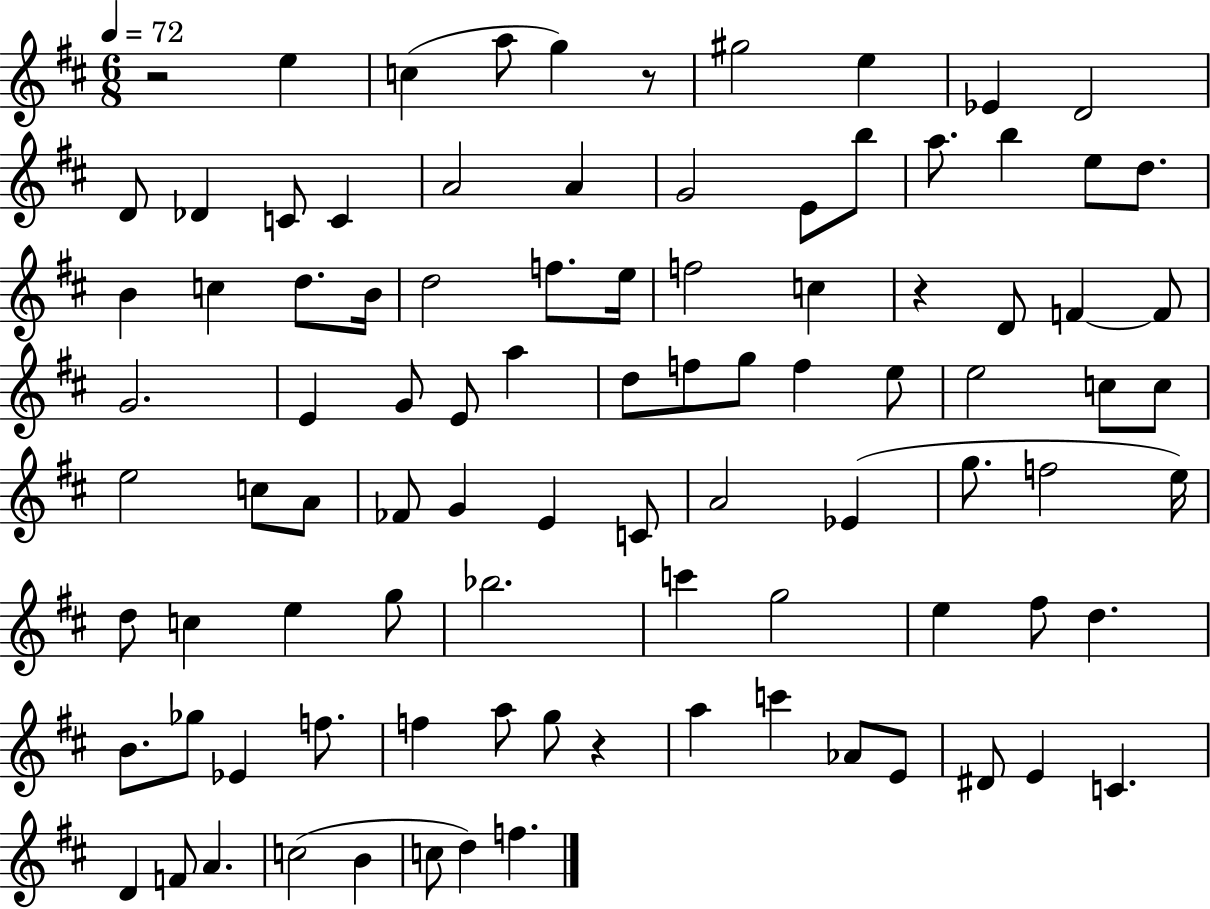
{
  \clef treble
  \numericTimeSignature
  \time 6/8
  \key d \major
  \tempo 4 = 72
  r2 e''4 | c''4( a''8 g''4) r8 | gis''2 e''4 | ees'4 d'2 | \break d'8 des'4 c'8 c'4 | a'2 a'4 | g'2 e'8 b''8 | a''8. b''4 e''8 d''8. | \break b'4 c''4 d''8. b'16 | d''2 f''8. e''16 | f''2 c''4 | r4 d'8 f'4~ f'8 | \break g'2. | e'4 g'8 e'8 a''4 | d''8 f''8 g''8 f''4 e''8 | e''2 c''8 c''8 | \break e''2 c''8 a'8 | fes'8 g'4 e'4 c'8 | a'2 ees'4( | g''8. f''2 e''16) | \break d''8 c''4 e''4 g''8 | bes''2. | c'''4 g''2 | e''4 fis''8 d''4. | \break b'8. ges''8 ees'4 f''8. | f''4 a''8 g''8 r4 | a''4 c'''4 aes'8 e'8 | dis'8 e'4 c'4. | \break d'4 f'8 a'4. | c''2( b'4 | c''8 d''4) f''4. | \bar "|."
}